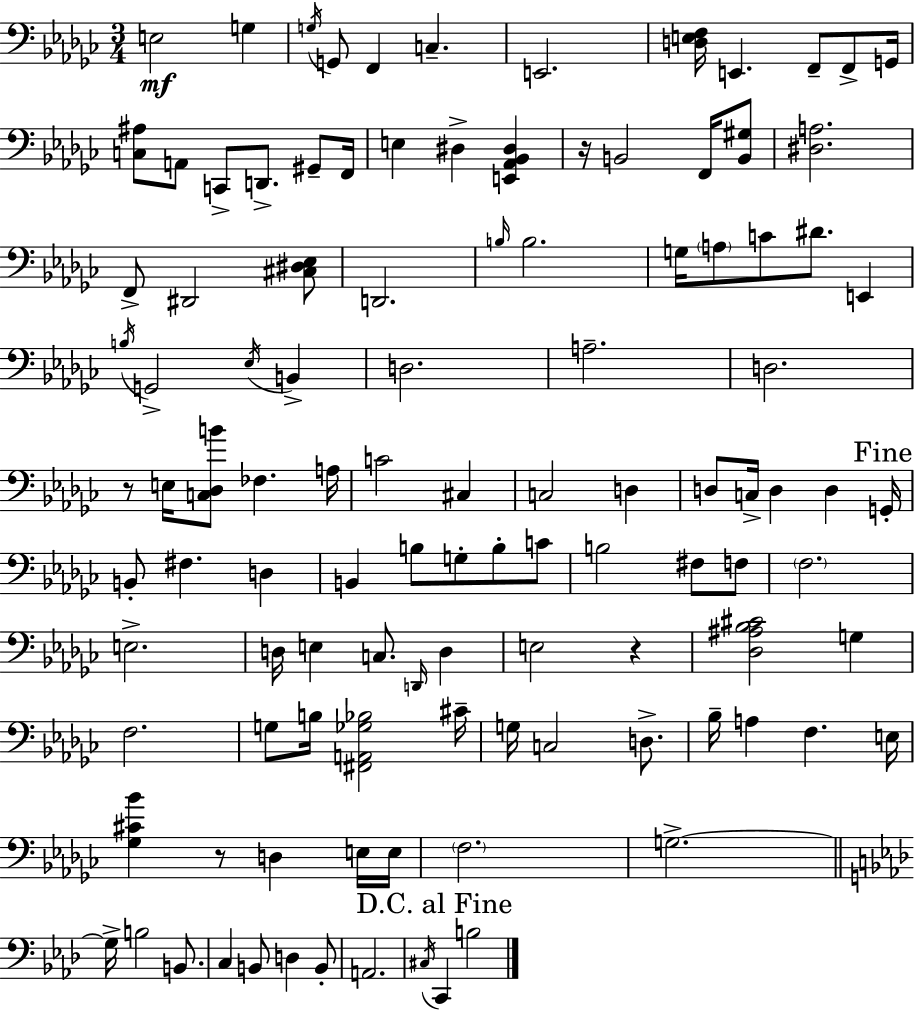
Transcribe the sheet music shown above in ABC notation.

X:1
T:
M:3/4
L:1/8
K:Ebm clef=bass
!mf!=E,4 =G,2 | {/=G,/2} =G,, F,,2 !tenuto!=C,3 | =E,,6 | [=D,=E,F,]/2 =E,,3 !tenuto!F,, !accent!F,, =G,,/2 |
[=C,^A,] =A,, !accent!=C,, !accent!=D,,3/2 !tenuto!^G,, F,,/2 | =E,2 !accent!^D,2 [=E,,A,,B,,^D,]2 | z/2 =B,,4 F,,/2 [=B,,^G,] | [^D,=A,]6 |
!accent!F,, ^D,,4 [^C,^D,E,] | =D,,6 | {=B,/2} =B,6 | =G,/2 =A, =C ^D3/2 =E,,2 |
{/=B,/2} !accent!=G,,4 {/E,/2} !accent!=B,,2 | =D,6 | !tenuto!=A,6 | =D,6 |
z =E,/2 [=C,D,=B] _F,3 =A,/2 | =C4 ^C,2 | =C,4 =D,2 | =D, !accent!=C,/2 =D,2 =D,2 .=G,,/2 "^Fine"|
.=B,, ^F,3 =D,2 | =B,,2 =B, .=G, .=B, =C | =B,4 ^F, =F, | F,6 |
!accent!=E,6 | =D,/2 =E,2 =C,3/2 {=D,,/2} =D,2 | =E,4 z2 | [D,^A,B,^C]4 =G,2 |
F,6 | =G, =B,/2 [^F,,=A,,_G,_B,]4 !tenuto!^C/2 | =G,/2 =C,4 !accent!=D,3/2 | !tenuto!B,/2 =A,2 F,3 =E,/2 |
[G,^CB]2 z =D,2 =E,/2 =E,/2 | F,6 | !accent!=G,6- ||
K:Fm clef=bass
!accent!G,/2 =B,4 =B,,3/2 | C,2 =B,, =D,2 .=B,, | =A,,6 | {/^C,/2} =C,,2 =B,4 "^D.C. al Fine"|]